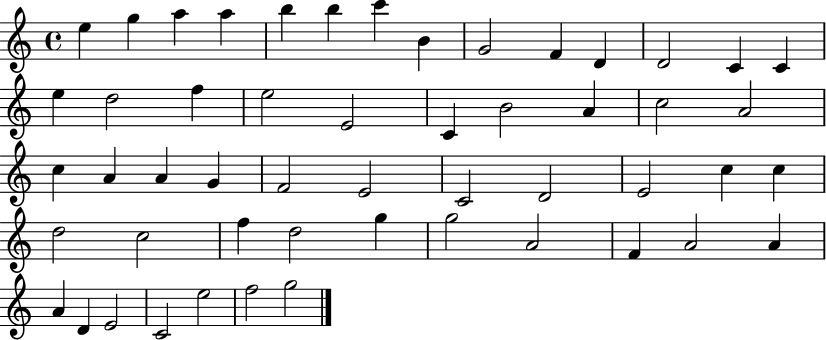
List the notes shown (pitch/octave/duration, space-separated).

E5/q G5/q A5/q A5/q B5/q B5/q C6/q B4/q G4/h F4/q D4/q D4/h C4/q C4/q E5/q D5/h F5/q E5/h E4/h C4/q B4/h A4/q C5/h A4/h C5/q A4/q A4/q G4/q F4/h E4/h C4/h D4/h E4/h C5/q C5/q D5/h C5/h F5/q D5/h G5/q G5/h A4/h F4/q A4/h A4/q A4/q D4/q E4/h C4/h E5/h F5/h G5/h